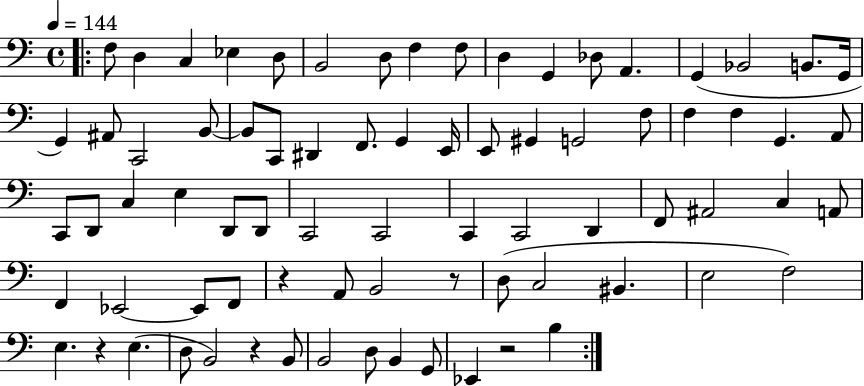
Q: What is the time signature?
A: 4/4